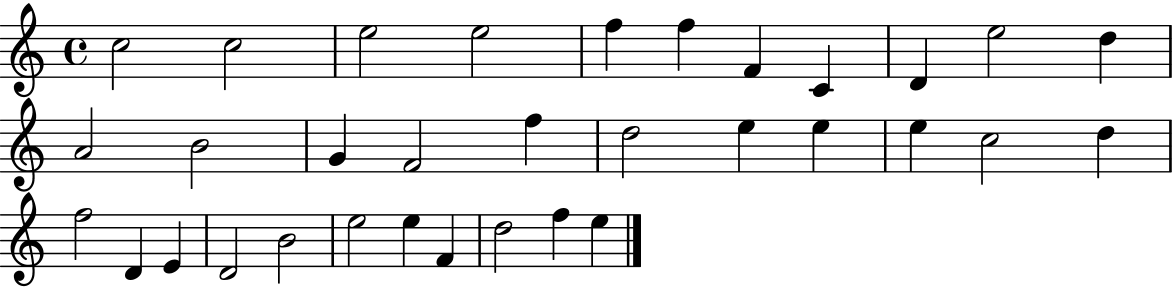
C5/h C5/h E5/h E5/h F5/q F5/q F4/q C4/q D4/q E5/h D5/q A4/h B4/h G4/q F4/h F5/q D5/h E5/q E5/q E5/q C5/h D5/q F5/h D4/q E4/q D4/h B4/h E5/h E5/q F4/q D5/h F5/q E5/q